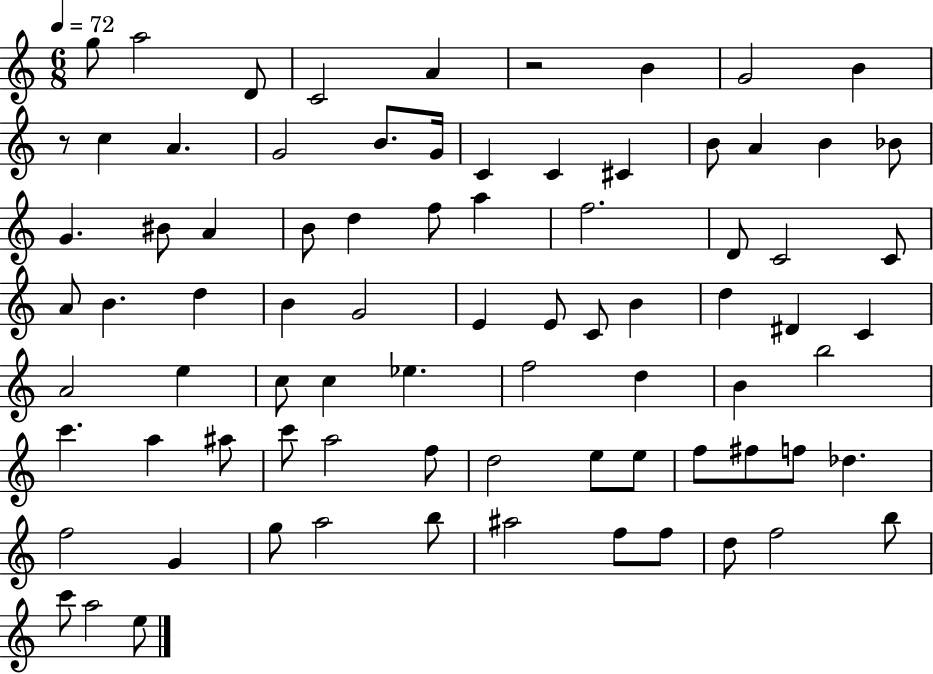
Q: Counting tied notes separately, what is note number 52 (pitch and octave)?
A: B5